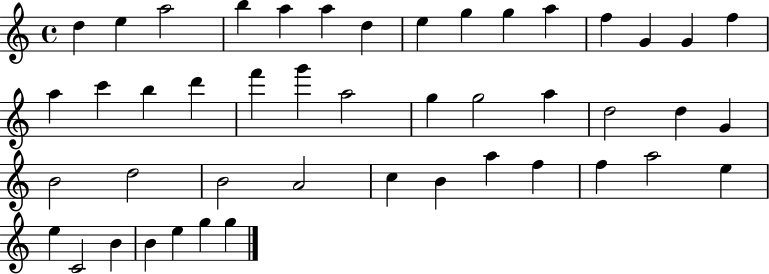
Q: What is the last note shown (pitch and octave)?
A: G5